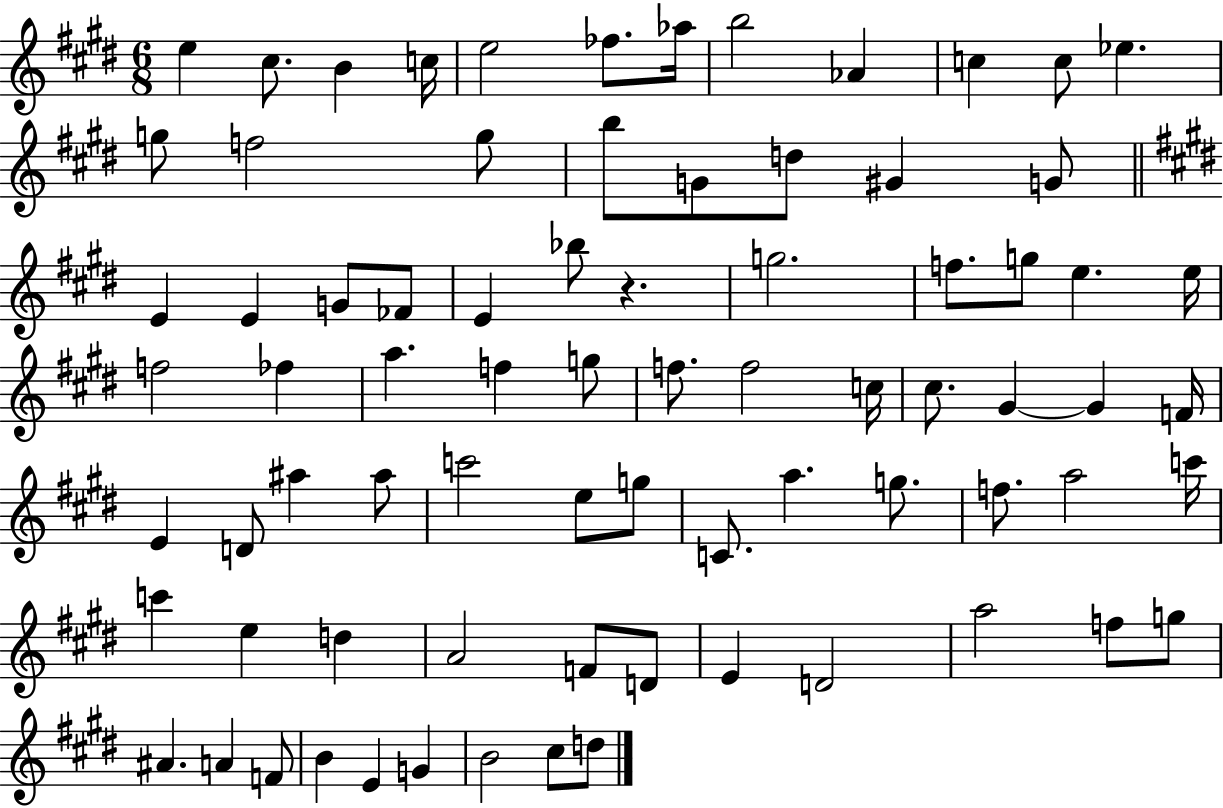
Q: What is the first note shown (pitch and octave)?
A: E5